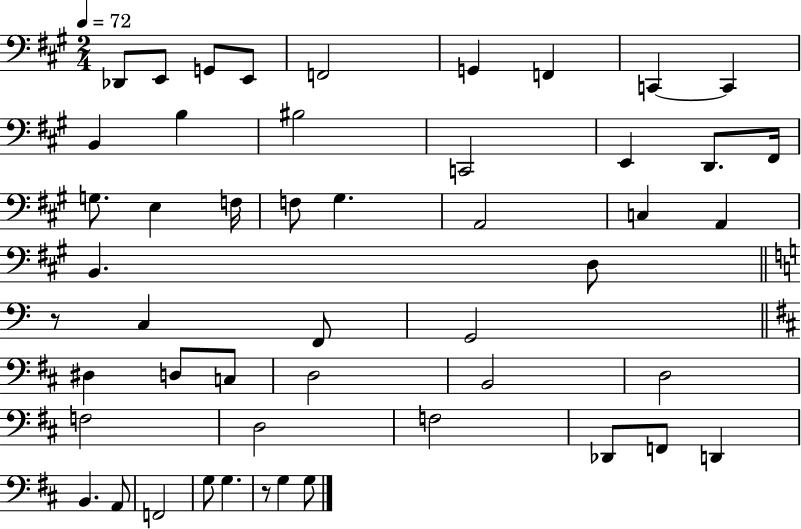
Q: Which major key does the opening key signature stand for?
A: A major